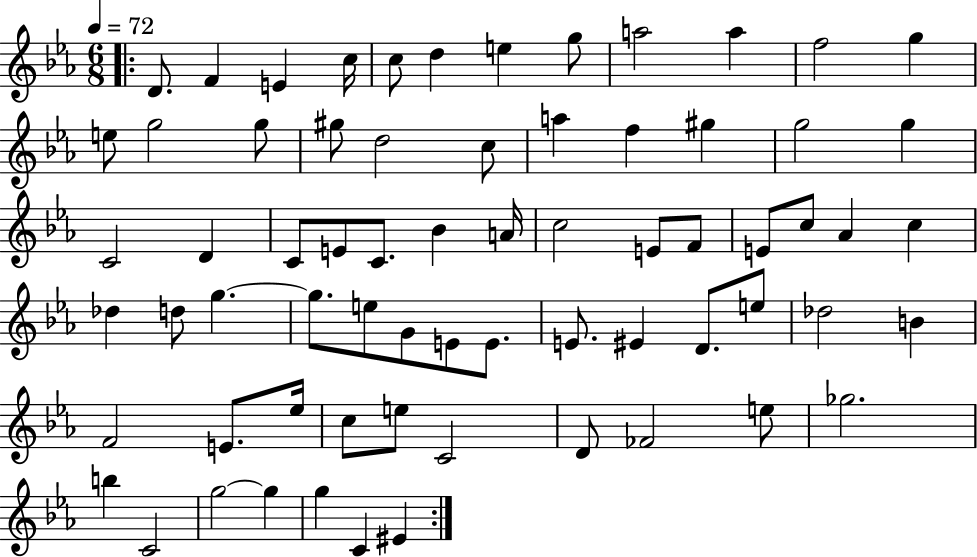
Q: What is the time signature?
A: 6/8